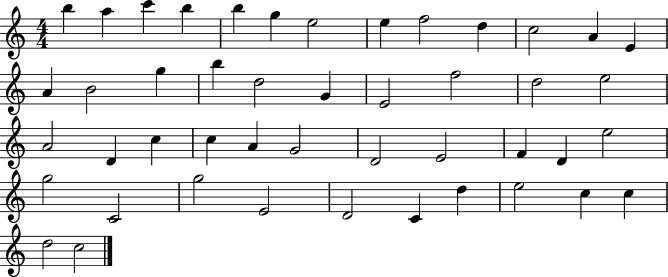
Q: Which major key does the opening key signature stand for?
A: C major